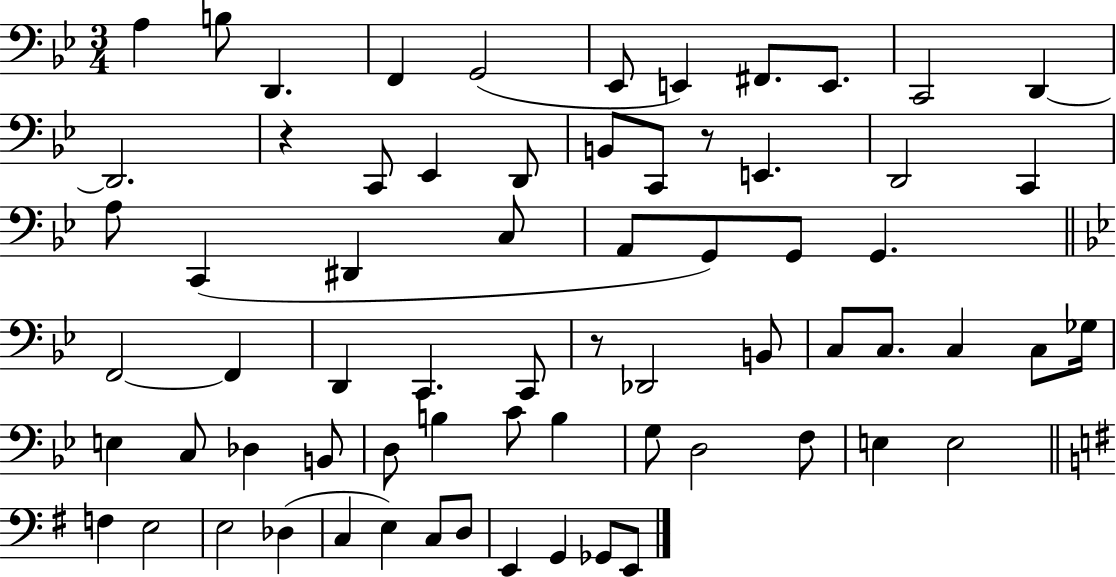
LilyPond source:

{
  \clef bass
  \numericTimeSignature
  \time 3/4
  \key bes \major
  a4 b8 d,4. | f,4 g,2( | ees,8 e,4) fis,8. e,8. | c,2 d,4~ | \break d,2. | r4 c,8 ees,4 d,8 | b,8 c,8 r8 e,4. | d,2 c,4 | \break a8 c,4( dis,4 c8 | a,8 g,8) g,8 g,4. | \bar "||" \break \key bes \major f,2~ f,4 | d,4 c,4. c,8 | r8 des,2 b,8 | c8 c8. c4 c8 ges16 | \break e4 c8 des4 b,8 | d8 b4 c'8 b4 | g8 d2 f8 | e4 e2 | \break \bar "||" \break \key g \major f4 e2 | e2 des4( | c4 e4) c8 d8 | e,4 g,4 ges,8 e,8 | \break \bar "|."
}